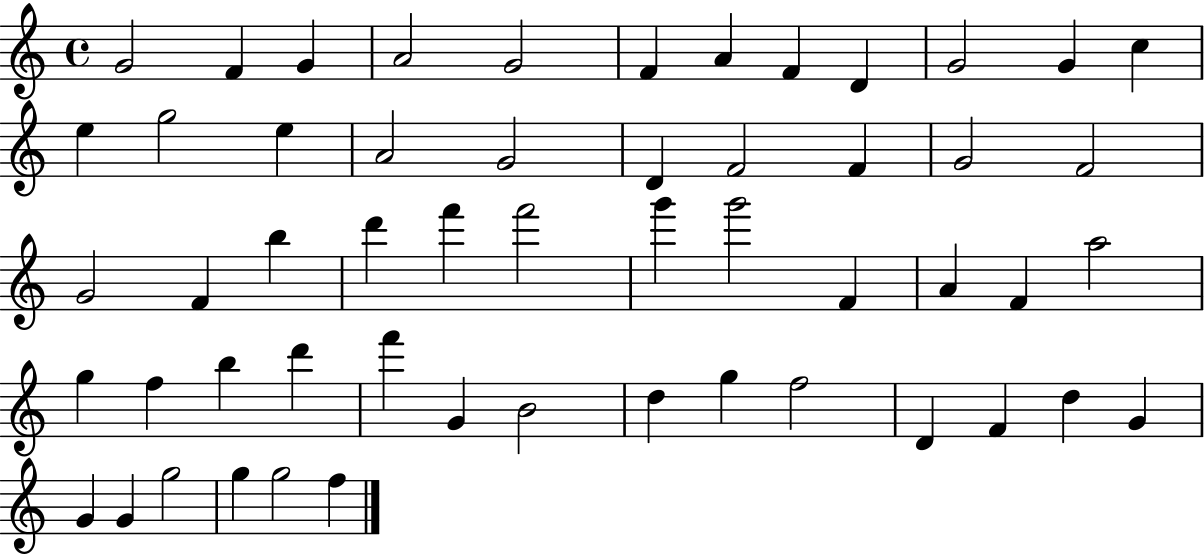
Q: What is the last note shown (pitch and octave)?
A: F5